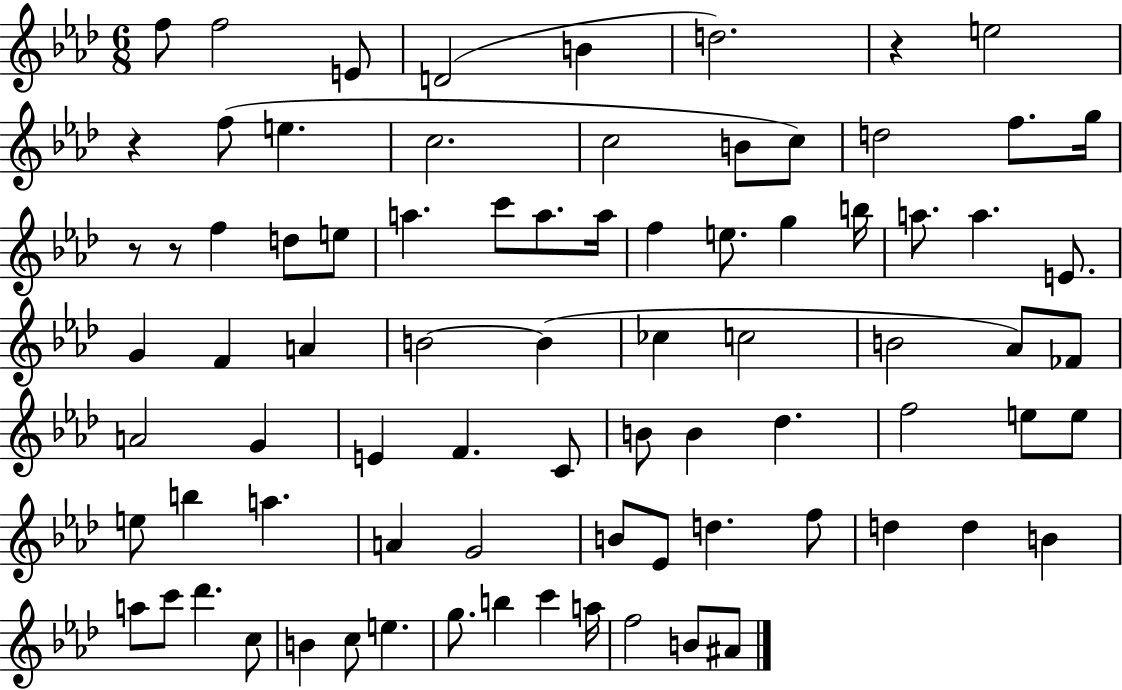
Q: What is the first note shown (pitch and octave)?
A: F5